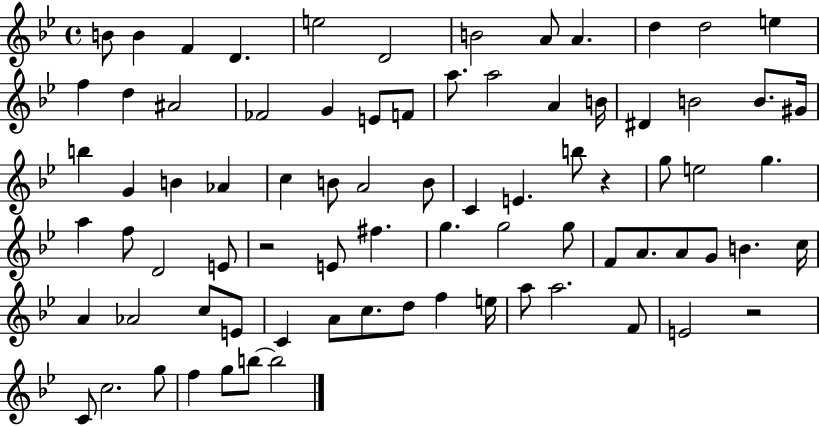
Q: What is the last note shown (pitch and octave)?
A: B5